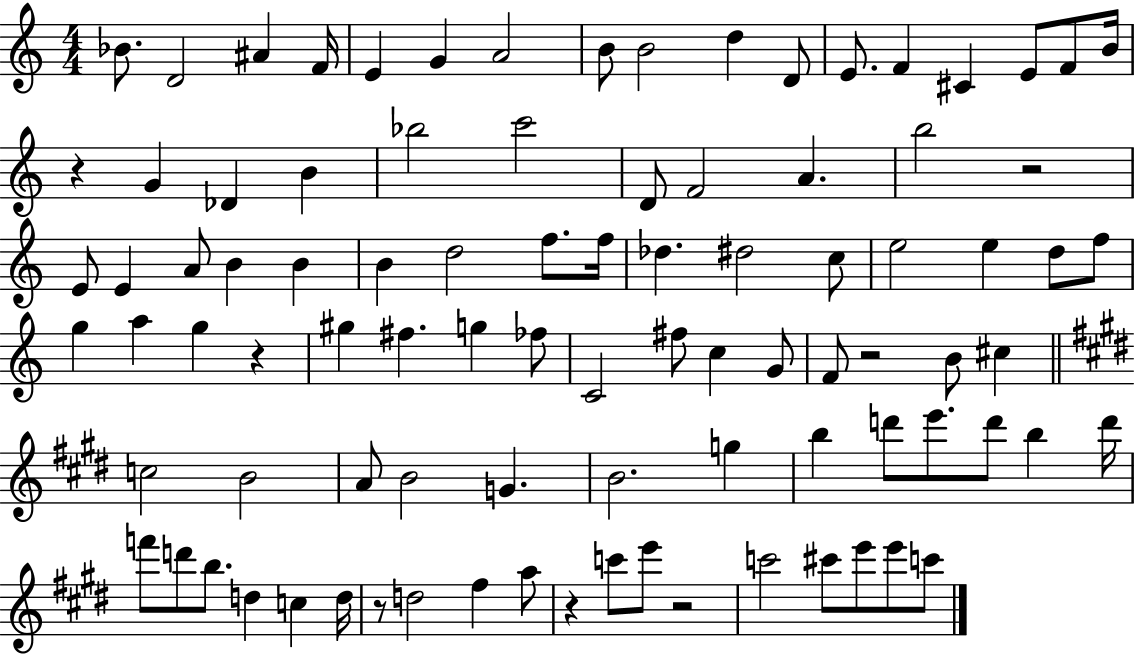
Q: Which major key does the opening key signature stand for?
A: C major